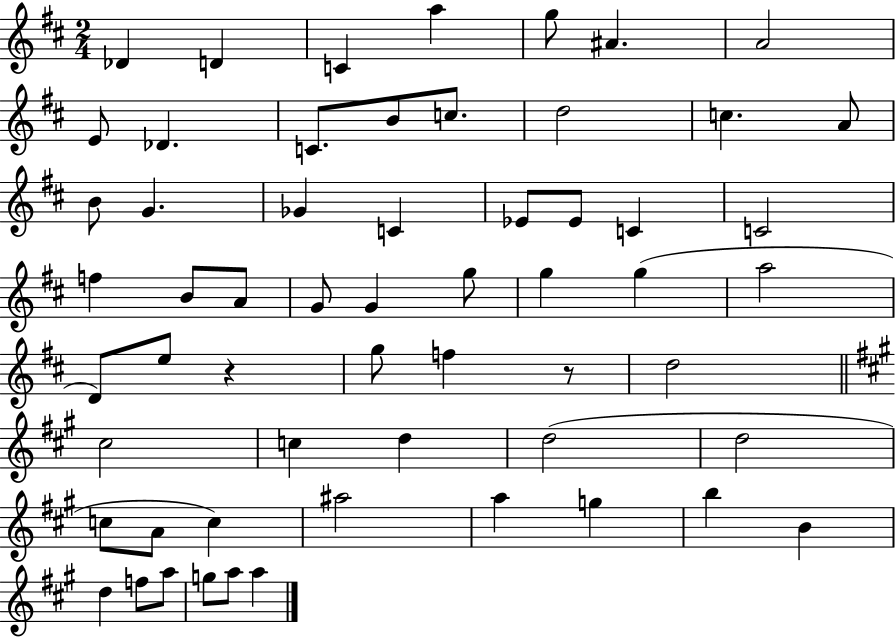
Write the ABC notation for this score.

X:1
T:
M:2/4
L:1/8
K:D
_D2 =D2 | =C2 a2 | g ^A3 | A4 |
E _D3 | =C3/2 B =c3/2 | d4 | =c3 A |
B G3 | _G2 =C2 | _E _E =C2 | =C4 |
=f2 B A | G G2 g | g2 (g2 | a4 |
D) e z2 | g =f2 z | d4 ||
K:A
c4 | =c2 d2 | (d4 | d4 |
=c A =c2) | ^a4 | a2 =g2 | b2 B2 |
d2 =f a | =g a a2 |]